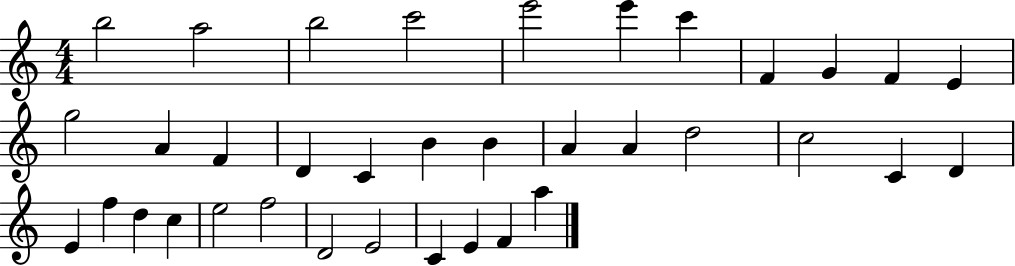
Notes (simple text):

B5/h A5/h B5/h C6/h E6/h E6/q C6/q F4/q G4/q F4/q E4/q G5/h A4/q F4/q D4/q C4/q B4/q B4/q A4/q A4/q D5/h C5/h C4/q D4/q E4/q F5/q D5/q C5/q E5/h F5/h D4/h E4/h C4/q E4/q F4/q A5/q